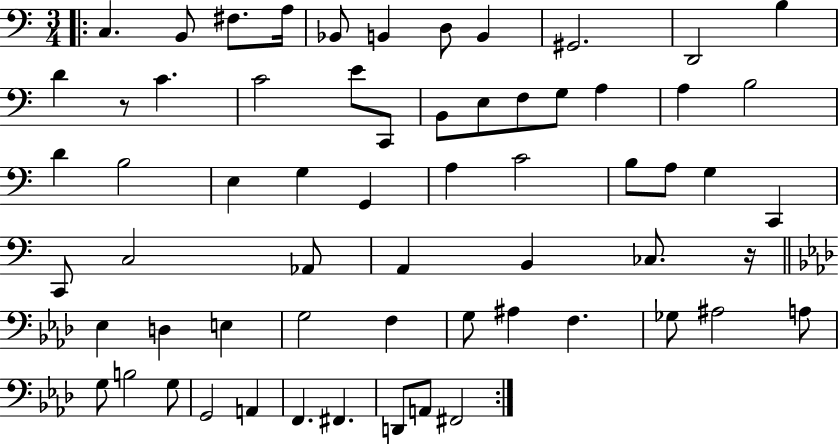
X:1
T:
M:3/4
L:1/8
K:C clef=bass
|: C,3 B,, ^F,3/2 A,/2 | _B,, =B,,2 D, =B,,2 | ^G,,6 | D,,4 B,2 |
D2 z C3 | C4 E C,, | B,, E, F, G, A,2 | A,2 B,4 |
D2 B,4 | E,2 G,2 G,,2 | A,2 C4 | B, A, G,2 C,,2 |
C,, C,4 _A,, | A,,2 B,,2 _C,3/2 z/2 ||
K:Fm clef=bass
E,2 =D,2 =E,2 | G,4 F,2 | G, ^A,2 F,3 | _G, ^A,4 =A, |
G, =B,4 G, | G,,4 =A,,2 | F,,3 ^F,,3 | =D,, =A,, ^F,,4 :|